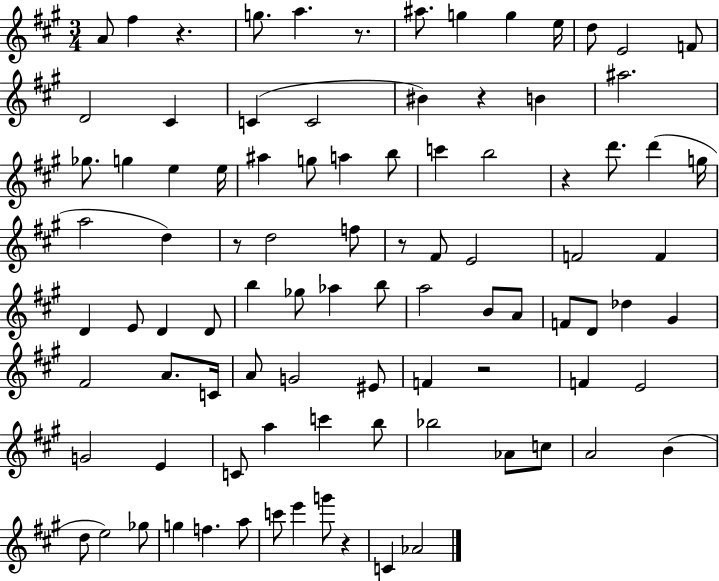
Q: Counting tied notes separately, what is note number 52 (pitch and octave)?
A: D4